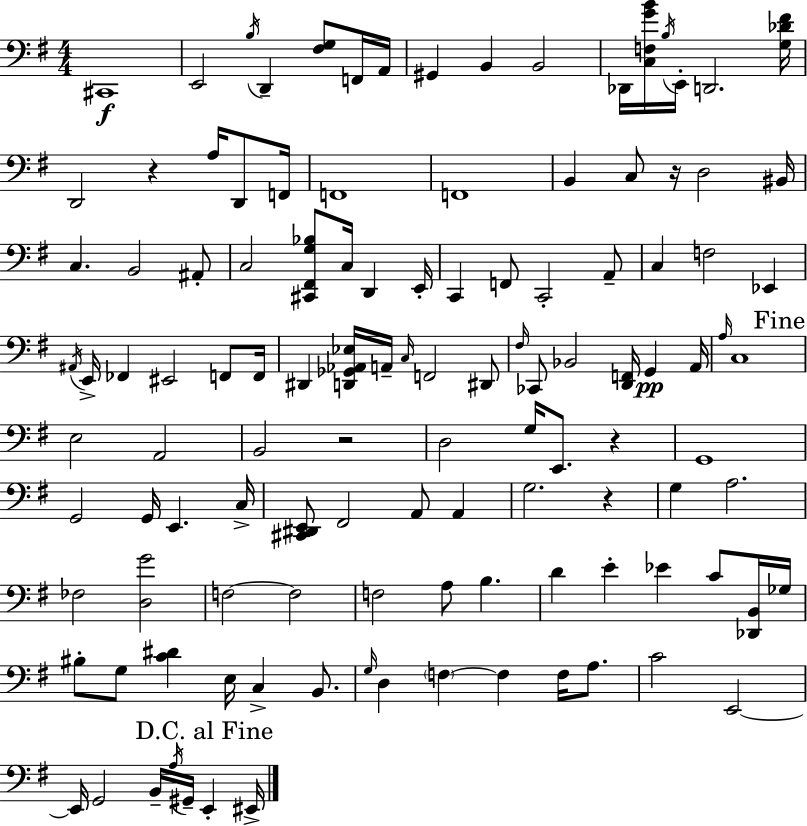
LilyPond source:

{
  \clef bass
  \numericTimeSignature
  \time 4/4
  \key g \major
  cis,1\f | e,2 \acciaccatura { b16 } d,4-- <fis g>8 f,16 a,16 | gis,4 b,4 b,2 | des,16 <c f g' b'>16 \acciaccatura { b16 } e,16-. d,2. <g des' fis'>16 | \break d,2 r4 a16 d,8 f,16 | f,1 | f,1 | b,4 c8 r16 d2 bis,16 | \break c4. b,2 ais,8-. | c2 <cis, fis, g bes>8 c16 d,4 e,16-. | c,4 f,8 c,2-. a,8-- | c4 f2 ees,4 | \break \acciaccatura { ais,16 } e,16-> fes,4 eis,2 f,8 f,16 | dis,4 <d, ges, aes, ees>16 a,16-- \grace { c16 } f,2 dis,8 | \grace { fis16 } ces,8 bes,2 <d, f,>16 g,4\pp a,16 | \grace { a16 } c1 | \break \once \override Score.RehearsalMark.break-visibility = #begin-of-line-invisible \once \override Score.RehearsalMark.self-alignment-X = #RIGHT \mark "Fine" e2 a,2 | b,2 r2 | d2 g16 e,8. r4 | g,1 | \break g,2 g,16 e,4. c16-> | <cis, dis, e,>8 fis,2 a,8 a,4 | g2. r4 | g4 a2. | \break fes2 <d g'>2 | f2~ f2 | f2 a8 b4. | d'4 e'4-. ees'4 c'8 <des, b,>16 ges16 | \break bis8-. g8 <c' dis'>4 e16 c4-> b,8. | \grace { g16 } d4 \parenthesize f4~ f4 f16 a8. | c'2 e,2~ | e,16 g,2 b,16-- \acciaccatura { a16 } gis,16-- e,4-. eis,16-> | \break \once \override Score.RehearsalMark.break-visibility = #begin-of-line-invisible \once \override Score.RehearsalMark.self-alignment-X = #RIGHT \mark "D.C. al Fine" \bar "|."
}